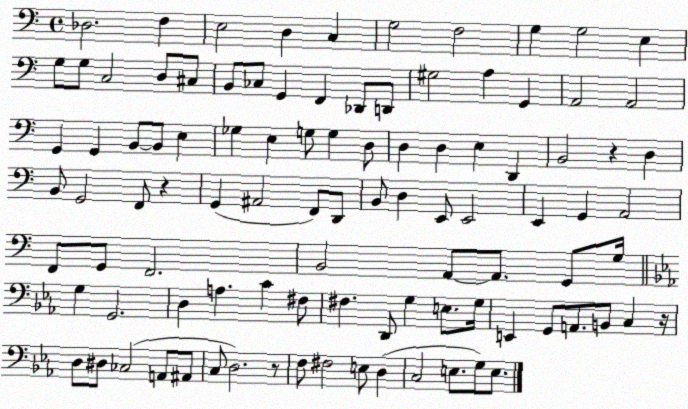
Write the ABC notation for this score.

X:1
T:
M:C
L:1/8
K:C clef=bass
_D,6 F,2 | E,4 D,2 C,2 | G,4 F,4 | G,2 G,4 E,2 |
G, G, C,4 D, ^C, | B,, _C, G,,2 F,,2 _D,, =D,, | ^G,4 A,2 =G,,2 | A,,4 A,,4 |
G,,2 G,,2 B,,- B,, E,2 | _G,2 E,2 =G, =G,2 D, | D,2 D,2 E,2 D,,2 | B,,4 z2 D,2 |
B,, G,,4 F,, z2 | (G,,2 ^A,,4 F,,) D,, | B,, D,2 E,, E,,4 | E,,2 G,,2 A,,4 |
F,, G,, F,,6 | B,,4 A,,- A,,3/2 G,, G,/2 ||
K:Eb clef=bass
G,2 G,,6 | D,2 =A,3 C2 ^F, | ^F,3 D,, G,2 =E,3/2 G,/2 | =E,,2 G,, =A,,3/2 =B,, C,2 z/2 |
D, ^D, (_C,4 =A,, ^A,, | C, D,6) z | F, ^F,4 =E, (D,2 | C,4 =E,3/2 G,) =E,3/2 |]